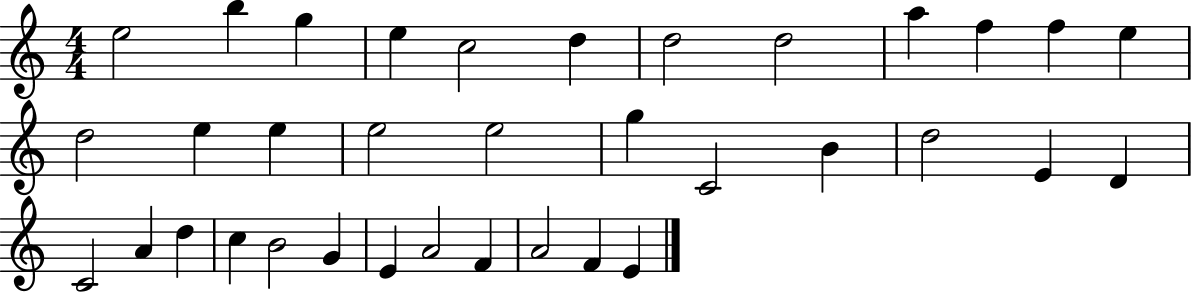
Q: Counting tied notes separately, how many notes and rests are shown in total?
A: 35